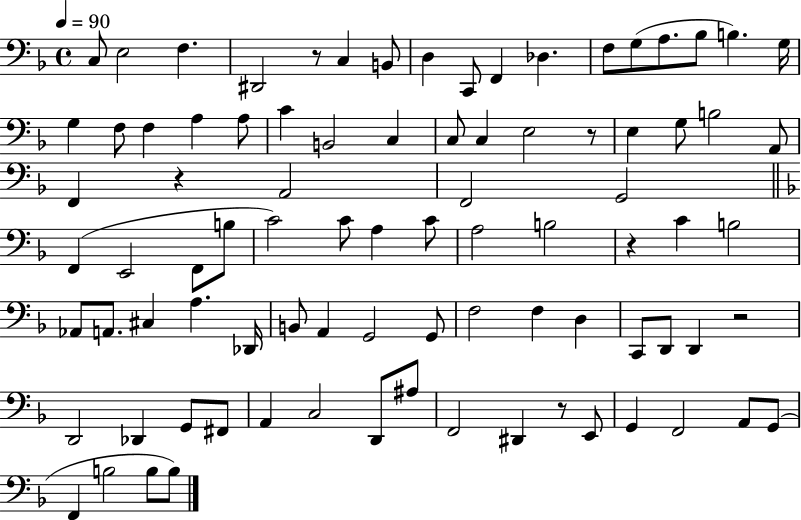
{
  \clef bass
  \time 4/4
  \defaultTimeSignature
  \key f \major
  \tempo 4 = 90
  c8 e2 f4. | dis,2 r8 c4 b,8 | d4 c,8 f,4 des4. | f8 g8( a8. bes8 b4.) g16 | \break g4 f8 f4 a4 a8 | c'4 b,2 c4 | c8 c4 e2 r8 | e4 g8 b2 a,8 | \break f,4 r4 a,2 | f,2 g,2 | \bar "||" \break \key f \major f,4( e,2 f,8 b8 | c'2) c'8 a4 c'8 | a2 b2 | r4 c'4 b2 | \break aes,8 a,8. cis4 a4. des,16 | b,8 a,4 g,2 g,8 | f2 f4 d4 | c,8 d,8 d,4 r2 | \break d,2 des,4 g,8 fis,8 | a,4 c2 d,8 ais8 | f,2 dis,4 r8 e,8 | g,4 f,2 a,8 g,8( | \break f,4 b2 b8 b8) | \bar "|."
}